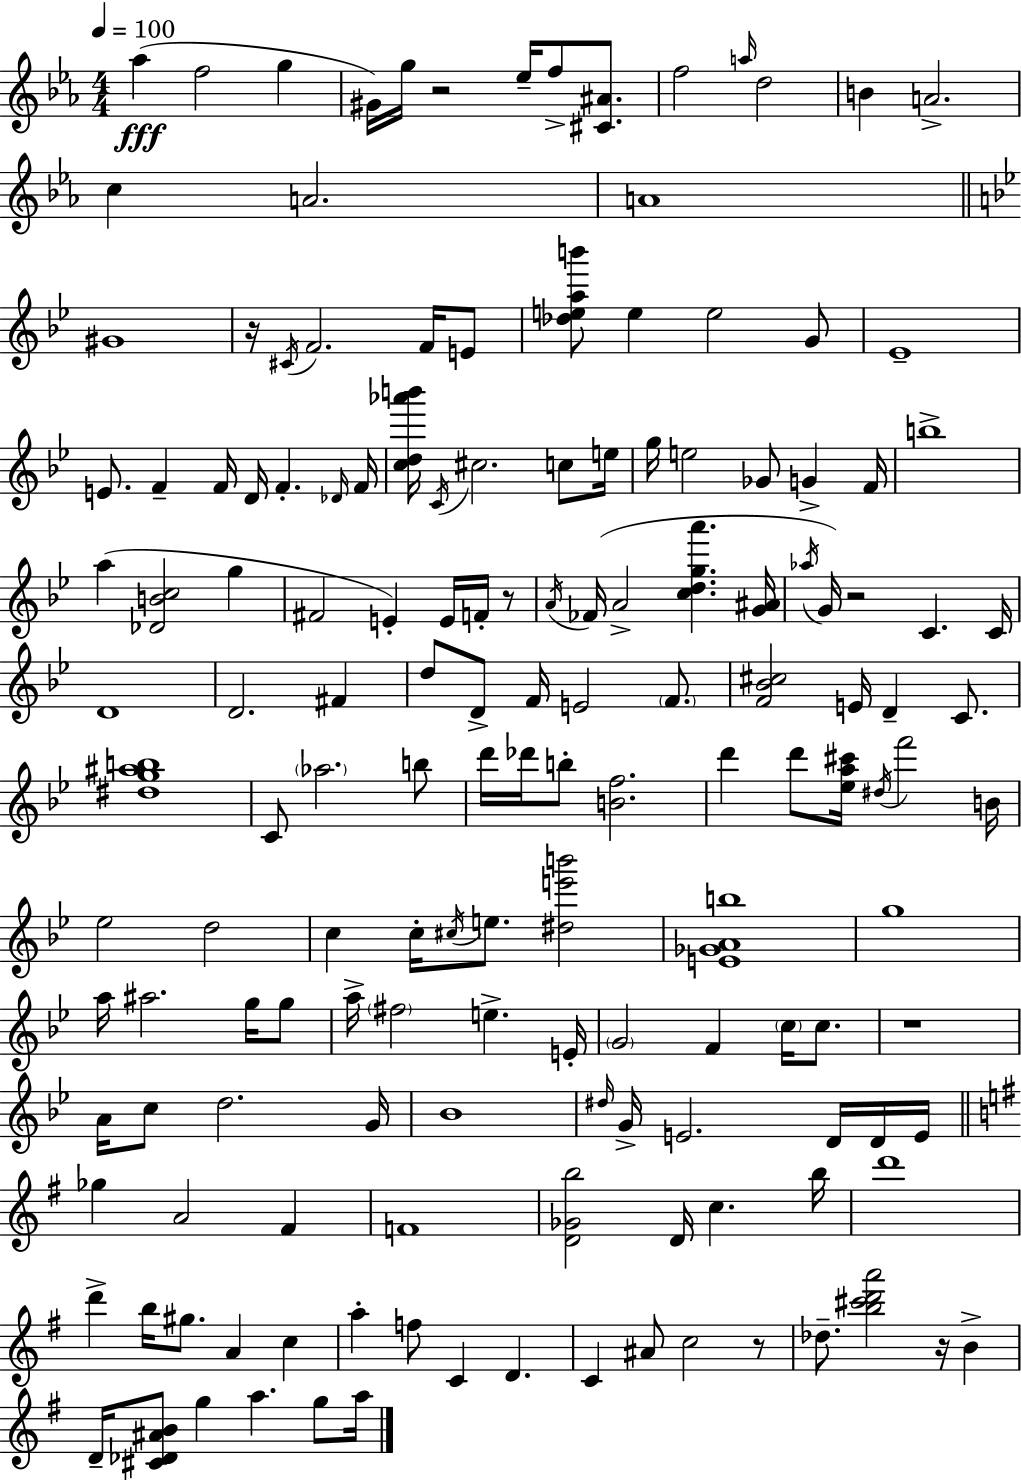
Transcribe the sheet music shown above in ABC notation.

X:1
T:
M:4/4
L:1/8
Q:1/4=100
K:Eb
(!fff!a2 f4 g2 | ^G/2) =g/2 z4 !tenuto!e/2 !accent!f [^C^A]3/2 | f4 {=a/2} d4 | =B2 !accent!=A6 |
c2 =A6 | =A8 ||
K:Gm
^G8 | z/2 {/^C/2} F6 F/2 =E | [_d=ea=b'] =e2 =e4 G | !tenuto!E8 |
=E3/2 !tenuto!F2 F/2 D/2 .F3 {_D/2} F/2 | [cd_a'=b']/2 {/C/2} ^c6 =c =e/2 | g/2 =e4 _G !accent!=G2 F/2 | !accent!=b8 |
(a2 [_D=Bc]4 g2 | ^F4 .=E2) =E/2 .=F/2 z | {/A/2} (_F/2 !accent!A4 [cdga']3 [G^A]/2 | {/_a/2} G/2) z4 C3 C/2 |
D8 | D6 ^F2 | d !accent!D F/2 =E4 F3/2 | [FB^c]4 =E/2 !tenuto!D2 =C3/2 |
[^dg^a=b]8 | C _a6 =b | d'/2 _d'/2 .=b [=Bf]6 | d'2 d' [ea^c']/2 {/^d/2} f'4 =B/2 |
e4 d4 | c2 .c/2 {/^c/2} =e3/2 [^d=e'=b']4 | [=E_GA=b]8 | g8 |
a/2 ^a6 g/2 g | !accent!a/2 ^f4 !accent!=e3 .=E/2 | G4 F2 c/2 c3/2 | z8 |
A/2 c d6 G/2 | B8 | {^d/2} !accent!G/2 =E6 =D/2 =D/2 =E/2 ||
K:Em
_g2 A4 F2 | =F8 | [D_Gb]4 D/2 c3 b/2 | d'8 |
!accent!d'2 b/2 ^g3/2 A2 c2 | .a2 =f C2 D3 | C2 ^A c4 z | !tenuto!_d3/2 [b^c'=d'a']4 z/2 !accent!B2 |
!tenuto!D/2 [^C_D^AB] g2 =a3 g =a/2 |]